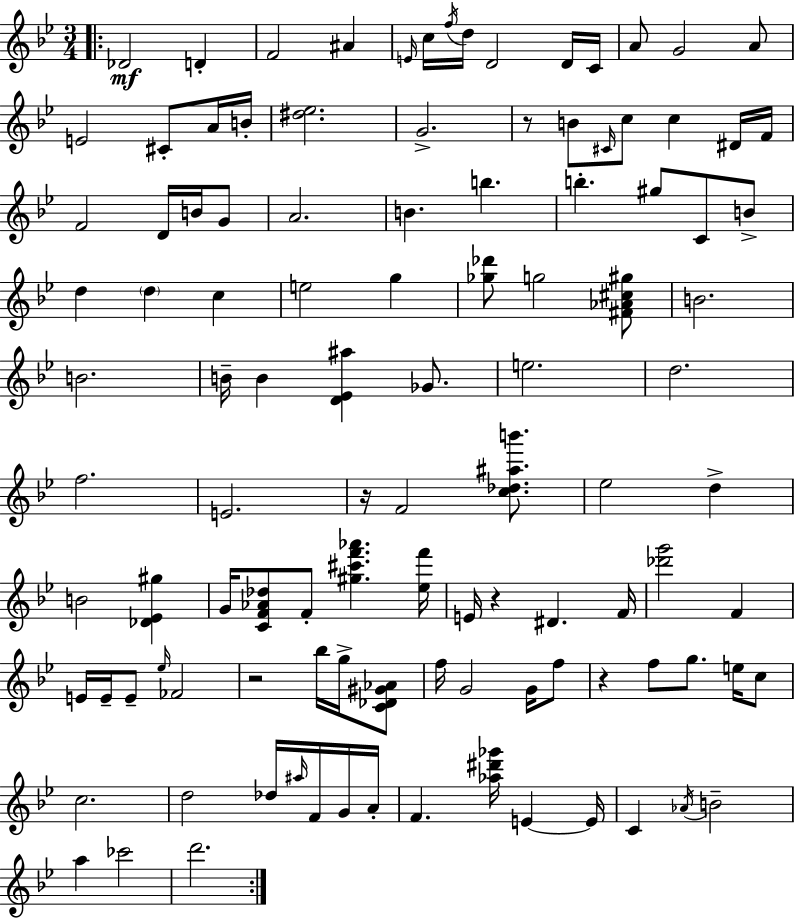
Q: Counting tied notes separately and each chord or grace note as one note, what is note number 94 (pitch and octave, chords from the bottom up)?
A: A4